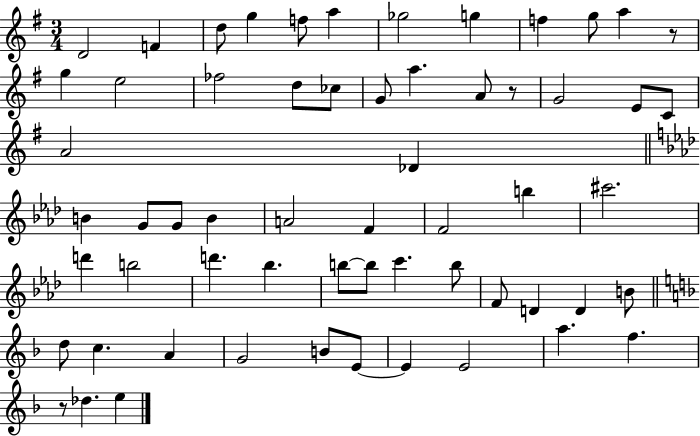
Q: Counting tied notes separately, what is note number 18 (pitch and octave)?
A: A5